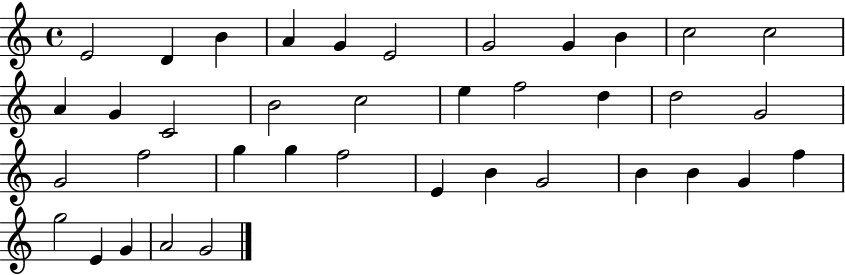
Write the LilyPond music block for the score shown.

{
  \clef treble
  \time 4/4
  \defaultTimeSignature
  \key c \major
  e'2 d'4 b'4 | a'4 g'4 e'2 | g'2 g'4 b'4 | c''2 c''2 | \break a'4 g'4 c'2 | b'2 c''2 | e''4 f''2 d''4 | d''2 g'2 | \break g'2 f''2 | g''4 g''4 f''2 | e'4 b'4 g'2 | b'4 b'4 g'4 f''4 | \break g''2 e'4 g'4 | a'2 g'2 | \bar "|."
}